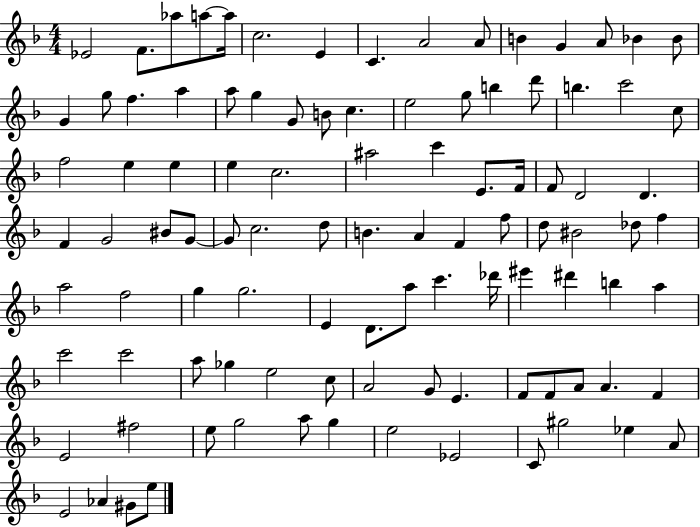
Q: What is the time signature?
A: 4/4